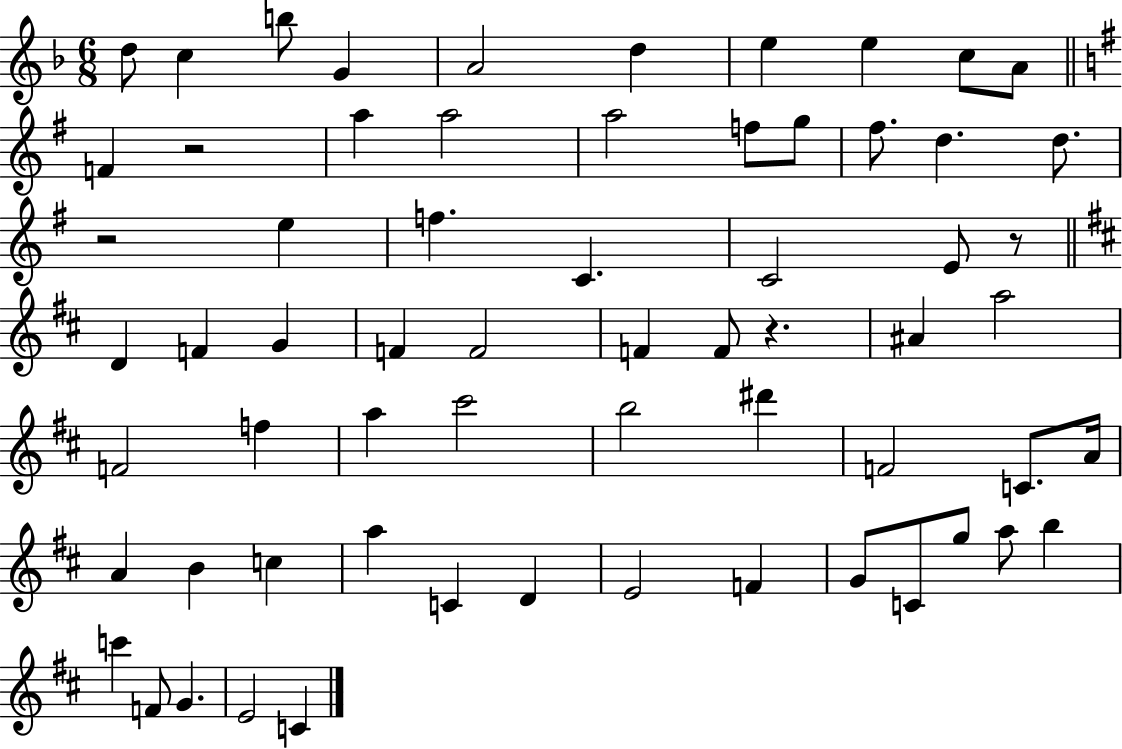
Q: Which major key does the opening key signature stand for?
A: F major